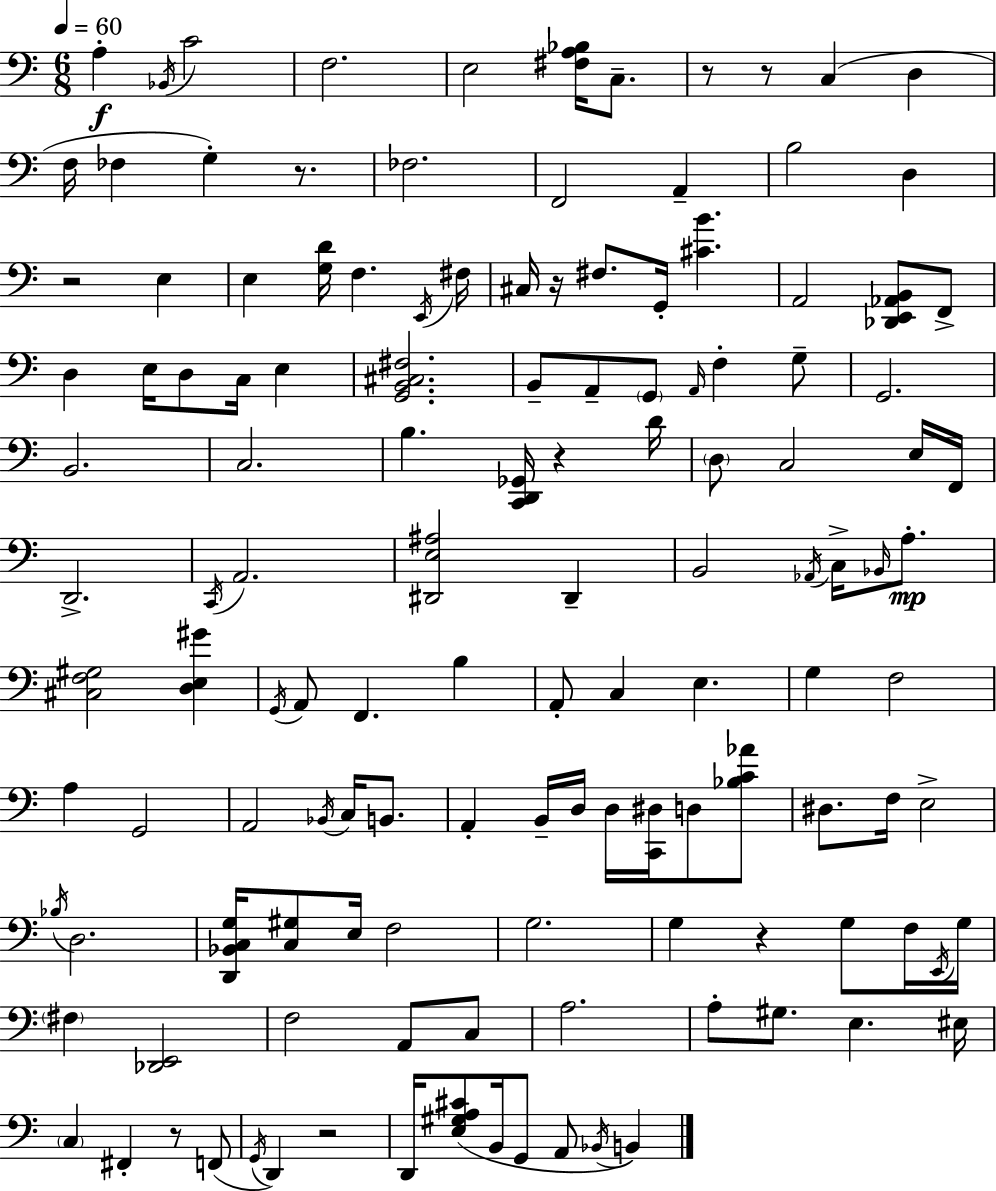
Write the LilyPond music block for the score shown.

{
  \clef bass
  \numericTimeSignature
  \time 6/8
  \key c \major
  \tempo 4 = 60
  a4-.\f \acciaccatura { bes,16 } c'2 | f2. | e2 <fis a bes>16 c8.-- | r8 r8 c4( d4 | \break f16 fes4 g4-.) r8. | fes2. | f,2 a,4-- | b2 d4 | \break r2 e4 | e4 <g d'>16 f4. \acciaccatura { e,16 } fis16 | cis16 r16 fis8. g,16-. <cis' b'>4. | a,2 <des, e, aes, b,>8 f,8-> | \break d4 e16 d8 c16 e4 | <g, b, cis fis>2. | b,8-- a,8-- \parenthesize g,8 \grace { a,16 } f4-. g8-- | g,2. | \break b,2. | c2. | b4. <c, d, ges,>16 r4 d'16 | \parenthesize d8 c2 e16 f,16 | \break d,2.-> | \acciaccatura { c,16 } a,2. | <dis, e ais>2 dis,4-- | b,2 \acciaccatura { aes,16 } c16-> \grace { bes,16 }\mp a8.-. | \break <cis f gis>2 <d e gis'>4 | \acciaccatura { g,16 } a,8 f,4. b4 | a,8-. c4 e4. | g4 f2 | \break a4 g,2 | a,2 \acciaccatura { bes,16 } c16 b,8. | a,4-. b,16-- d16 d16 <c, dis>16 d8 <bes c' aes'>8 | dis8. f16 e2-> | \break \acciaccatura { bes16 } d2. | <d, bes, c g>16 <c gis>8 e16 f2 | g2. | g4 r4 g8 f16 \acciaccatura { e,16 } g16 | \break \parenthesize fis4 <des, e,>2 | f2 a,8 c8 | a2. | a8-. gis8. e4. eis16 | \break \parenthesize c4 fis,4-. r8 f,8( | \acciaccatura { g,16 } d,4) r2 | d,16 <e gis a cis'>8( b,16 g,8 a,8 \acciaccatura { bes,16 }) b,4 | \bar "|."
}